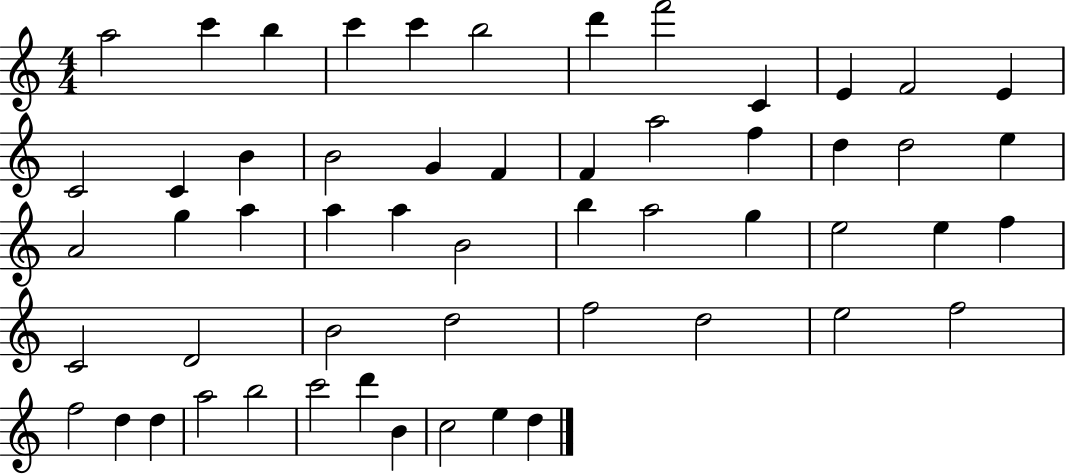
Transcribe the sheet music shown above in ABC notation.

X:1
T:
M:4/4
L:1/8
K:C
a4 c'2 b2 | c'2 c'2 b4 | d'2 f'4 C2 | E2 F4 E2 |
C4 C2 B2 | B4 G2 F2 | F2 a4 f2 | d2 d4 e2 |
A4 g2 a2 | a2 a2 B4 | b2 a4 g2 | e4 e2 f2 |
C4 D4 | B4 d4 | f4 d4 | e4 f4 |
f4 d2 d2 | a4 b4 | c'4 d'2 B2 | c4 e2 d2 |]